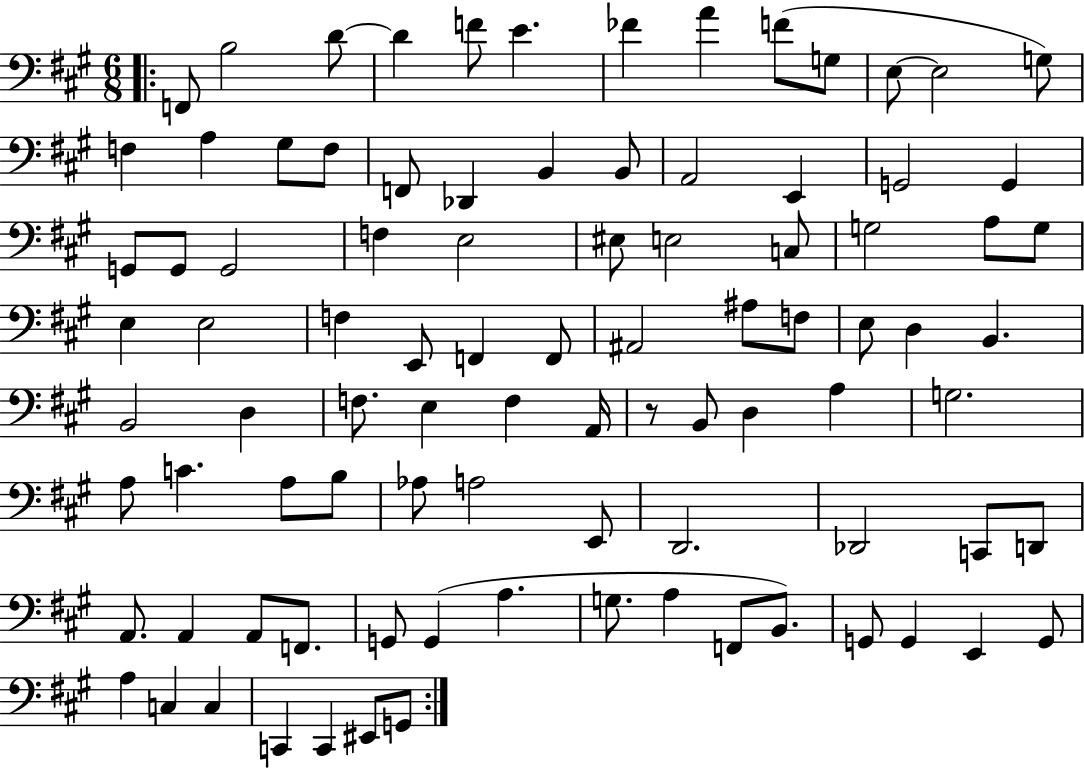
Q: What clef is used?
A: bass